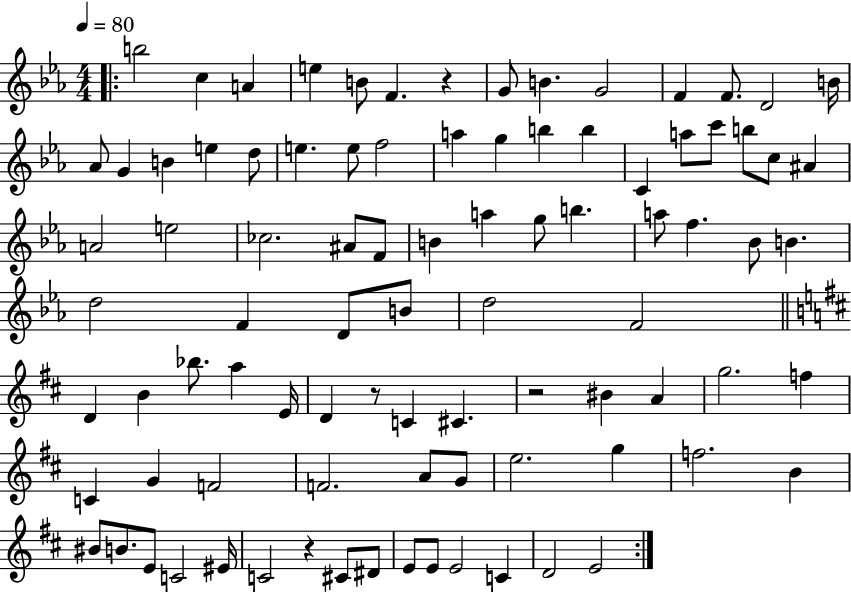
X:1
T:
M:4/4
L:1/8
Q:1/4=80
K:Eb
|: =b4 c2 =A2 | =e2 =B F3 z2 | G =B3 G4 | F2 F3/2 D4 =B/2 |
A G2 =B2 =e2 d | =e3 =e f4 | =a2 g2 =b2 =b2 | C2 =a c' =b c ^A2 |
=A4 =e4 | _c6 ^A F | =B2 =a2 g =b3 | =a f3 B =B3 |
d4 F2 D =B | d4 F4 ||
K:Bm
D2 B2 _b3/2 a2 E/2 | D2 z =C2 ^C3 | z4 ^B2 A2 | g6 =f2 |
=C2 G2 =F4 | =F6 A G | e6 g2 | =f6 B2 |
^B =B3/2 E =C4 ^E/2 | =C4 z2 ^C ^D | E E E4 =C2 | D4 E4 :|